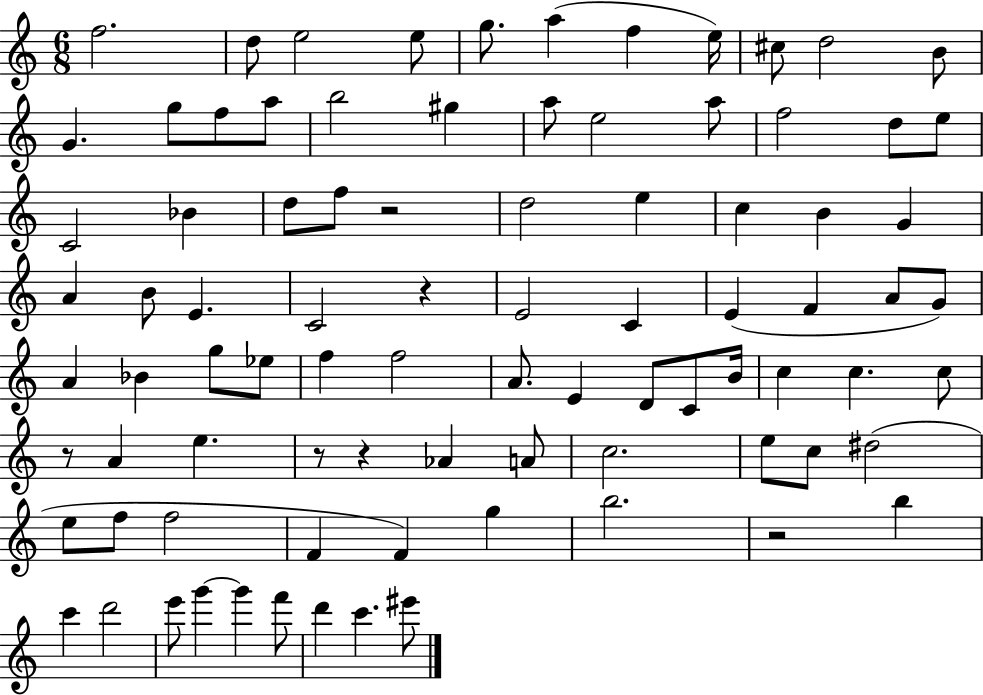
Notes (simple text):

F5/h. D5/e E5/h E5/e G5/e. A5/q F5/q E5/s C#5/e D5/h B4/e G4/q. G5/e F5/e A5/e B5/h G#5/q A5/e E5/h A5/e F5/h D5/e E5/e C4/h Bb4/q D5/e F5/e R/h D5/h E5/q C5/q B4/q G4/q A4/q B4/e E4/q. C4/h R/q E4/h C4/q E4/q F4/q A4/e G4/e A4/q Bb4/q G5/e Eb5/e F5/q F5/h A4/e. E4/q D4/e C4/e B4/s C5/q C5/q. C5/e R/e A4/q E5/q. R/e R/q Ab4/q A4/e C5/h. E5/e C5/e D#5/h E5/e F5/e F5/h F4/q F4/q G5/q B5/h. R/h B5/q C6/q D6/h E6/e G6/q G6/q F6/e D6/q C6/q. E#6/e